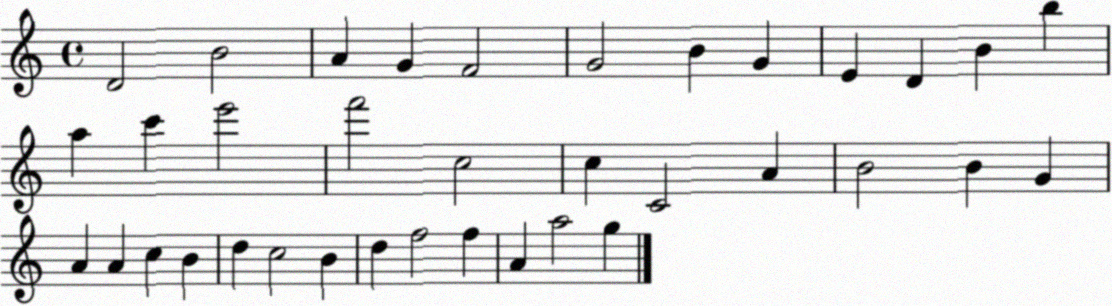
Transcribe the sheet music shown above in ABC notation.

X:1
T:
M:C
L:1/8
K:C
D4 B4 | A2 G2 F4 | G4 B2 G2 | E2 D2 B2 b2 |
a2 c'2 e'4 | f'4 c4 | c2 C4 A2 | B4 B2 G2 |
A2 A2 c2 B2 | d2 c4 B2 | d2 f4 f2 | A2 a4 g2 |]